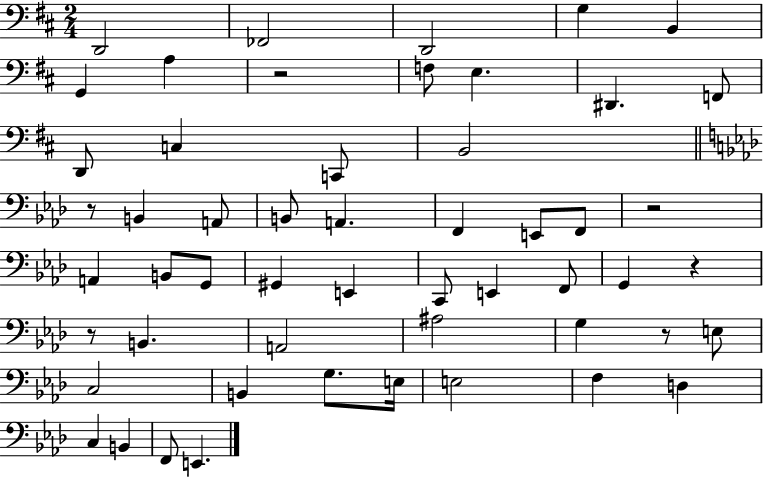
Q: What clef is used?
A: bass